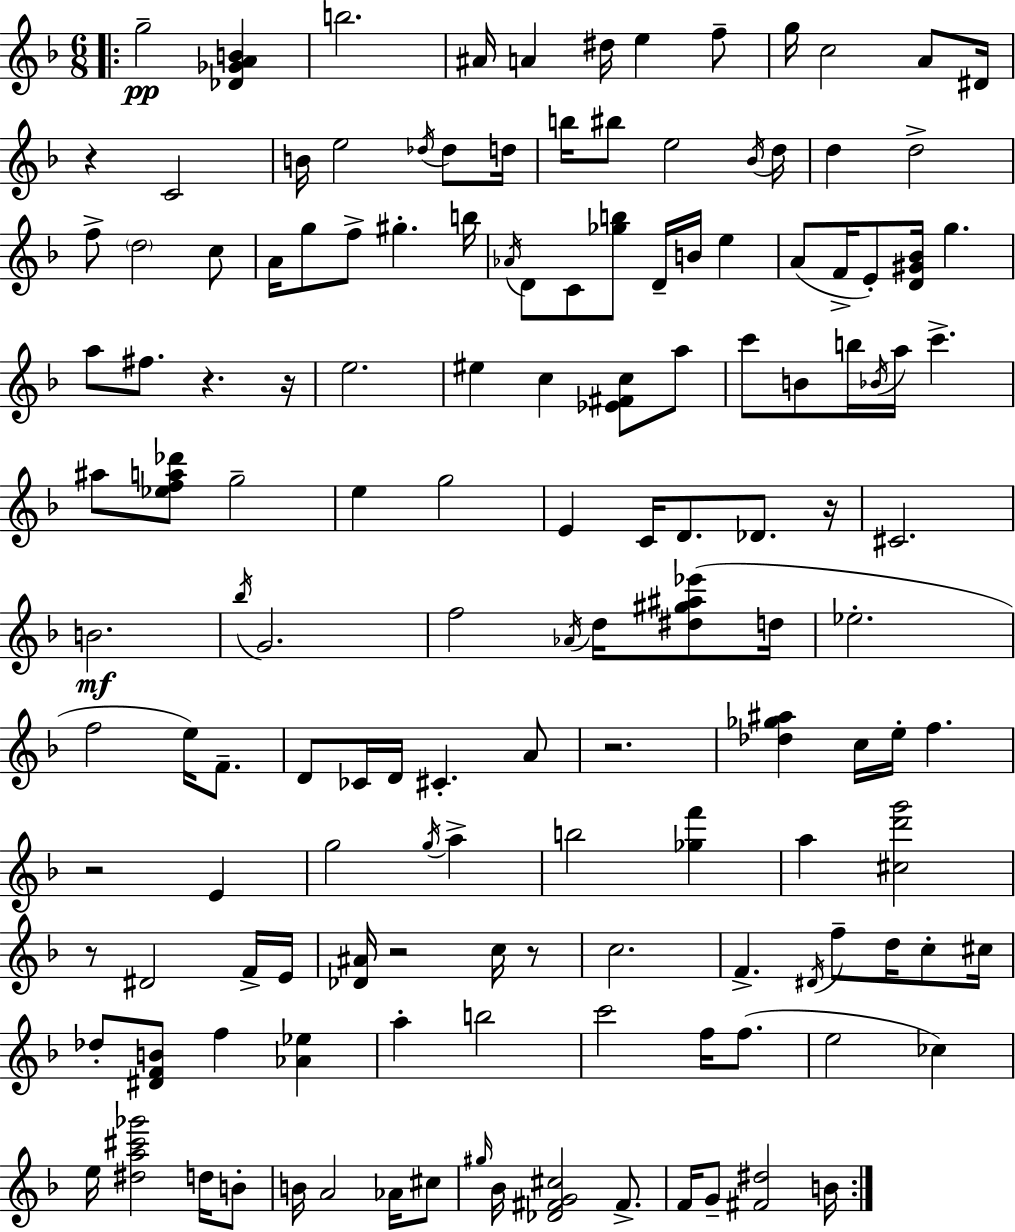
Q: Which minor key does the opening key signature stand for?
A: D minor